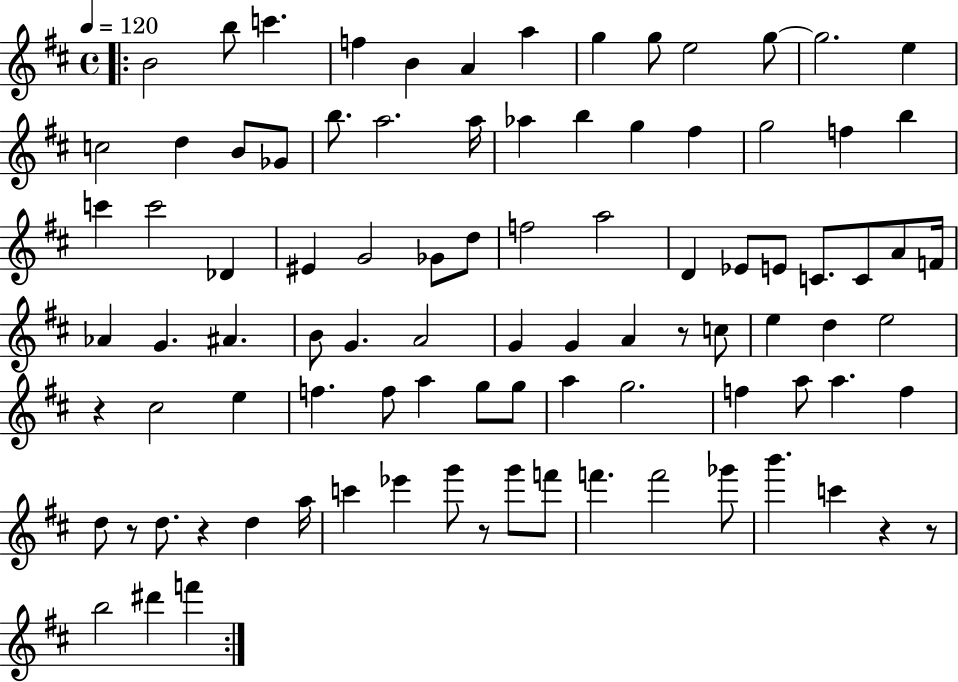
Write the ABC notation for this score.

X:1
T:
M:C
L:1/8
Q:1/4=120
K:D
|: B4 b =c'3 | =f2 B2 A2 a2 | g2 g e4 g- | g6 e2 |
=c4 d2 B _G | b3/2 a6 a/2 | _a2 b2 g2 f2 | g4 =f2 b2 |
=c'2 =c'4 _D2 | ^E2 G4 _G d | =f4 a4 | D2 _E =E =C3/2 =C A =F/2 |
_A2 G3 ^A3 | B G3 A4 | G2 G2 A2 z =c | e2 d2 e4 |
z2 c4 e2 | =f3 =f a2 g g | a2 g6 | =f2 a a3 =f2 |
d z d3/2 z2 d2 a/2 | =c'2 _e'2 g' z g' =f' | =f'3 =f'4 _g' | b'3 =c'2 z2 z |
b4 ^d'2 =f'2 :|